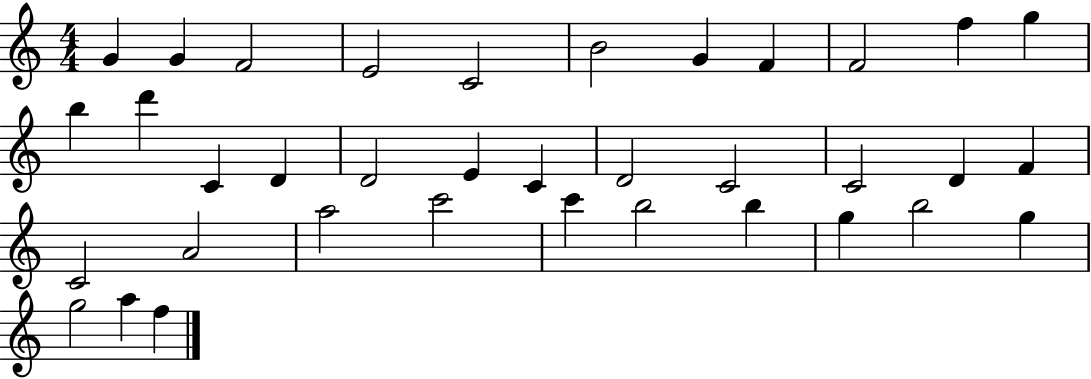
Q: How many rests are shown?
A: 0